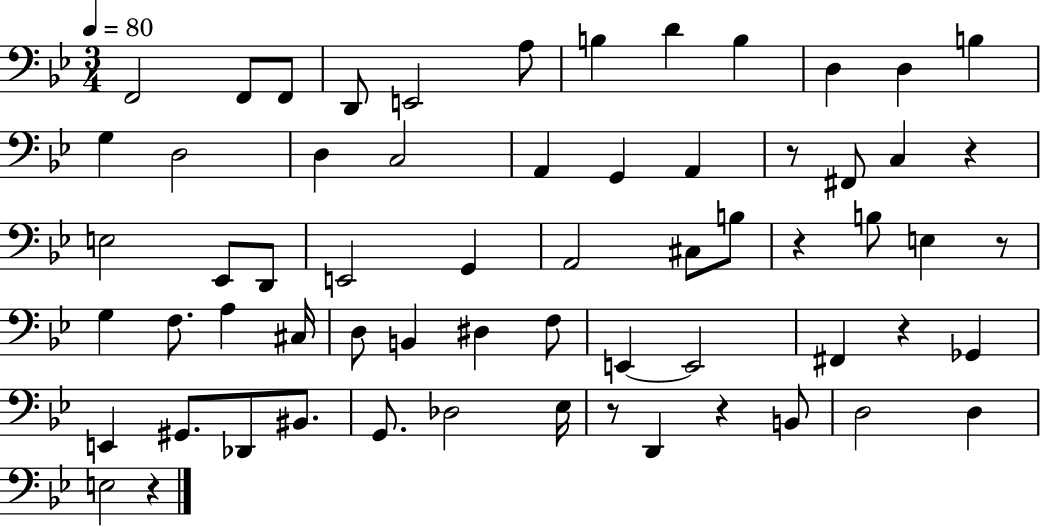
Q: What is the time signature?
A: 3/4